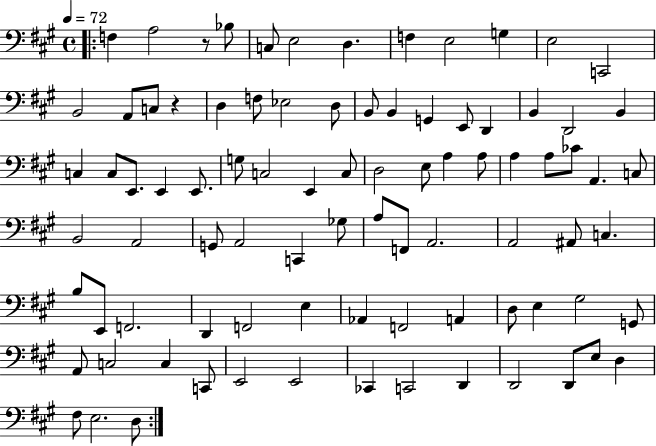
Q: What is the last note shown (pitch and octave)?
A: D3